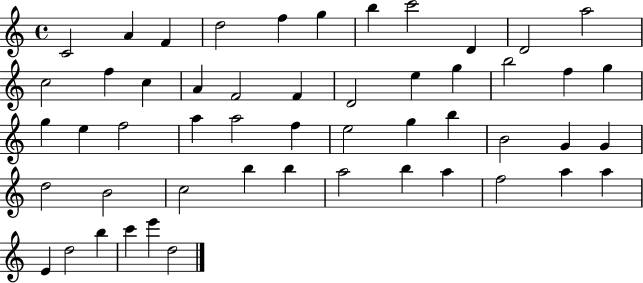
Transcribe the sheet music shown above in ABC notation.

X:1
T:
M:C
L:1/8
K:C
C4 A2 F2 | d4 f2 g2 | b2 c'4 D2 | D4 a4 |
c4 f2 c2 | A2 F4 F2 | D4 e2 g2 | b4 f2 g2 |
g2 e2 f4 | a2 a4 f2 | e4 g2 b2 | B4 G2 G2 |
d4 B4 | c4 b2 b2 | a4 b2 a2 | f4 a2 a2 |
E2 d4 b2 | c'2 e'2 d4 |]